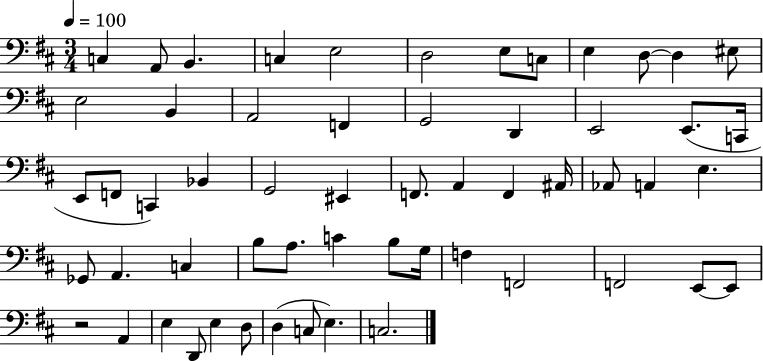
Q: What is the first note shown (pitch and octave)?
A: C3